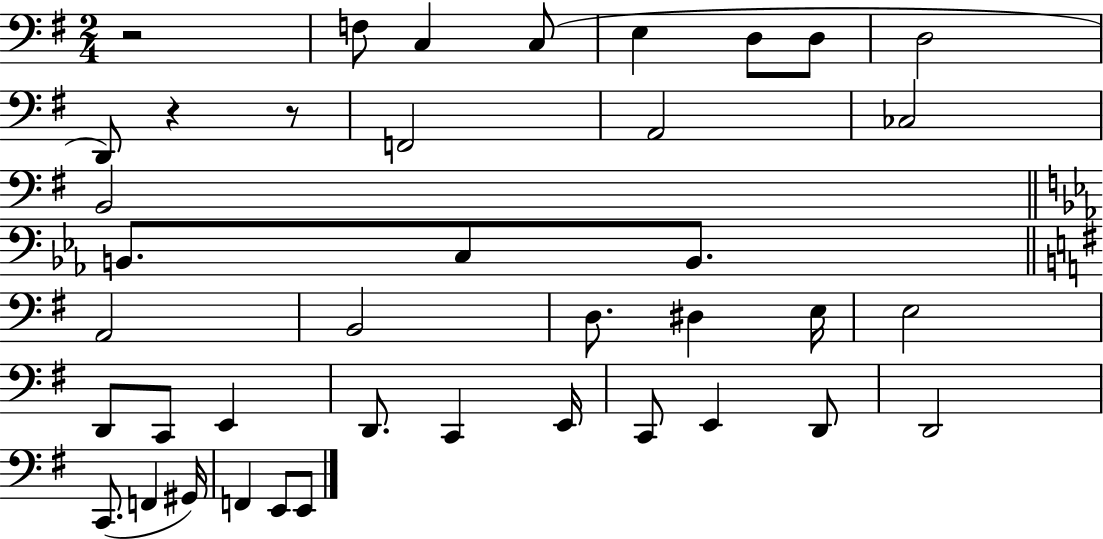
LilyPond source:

{
  \clef bass
  \numericTimeSignature
  \time 2/4
  \key g \major
  r2 | f8 c4 c8( | e4 d8 d8 | d2 | \break d,8) r4 r8 | f,2 | a,2 | ces2 | \break b,2 | \bar "||" \break \key ees \major b,8. c8 b,8. | \bar "||" \break \key g \major a,2 | b,2 | d8. dis4 e16 | e2 | \break d,8 c,8 e,4 | d,8. c,4 e,16 | c,8 e,4 d,8 | d,2 | \break c,8.( f,4 gis,16) | f,4 e,8 e,8 | \bar "|."
}